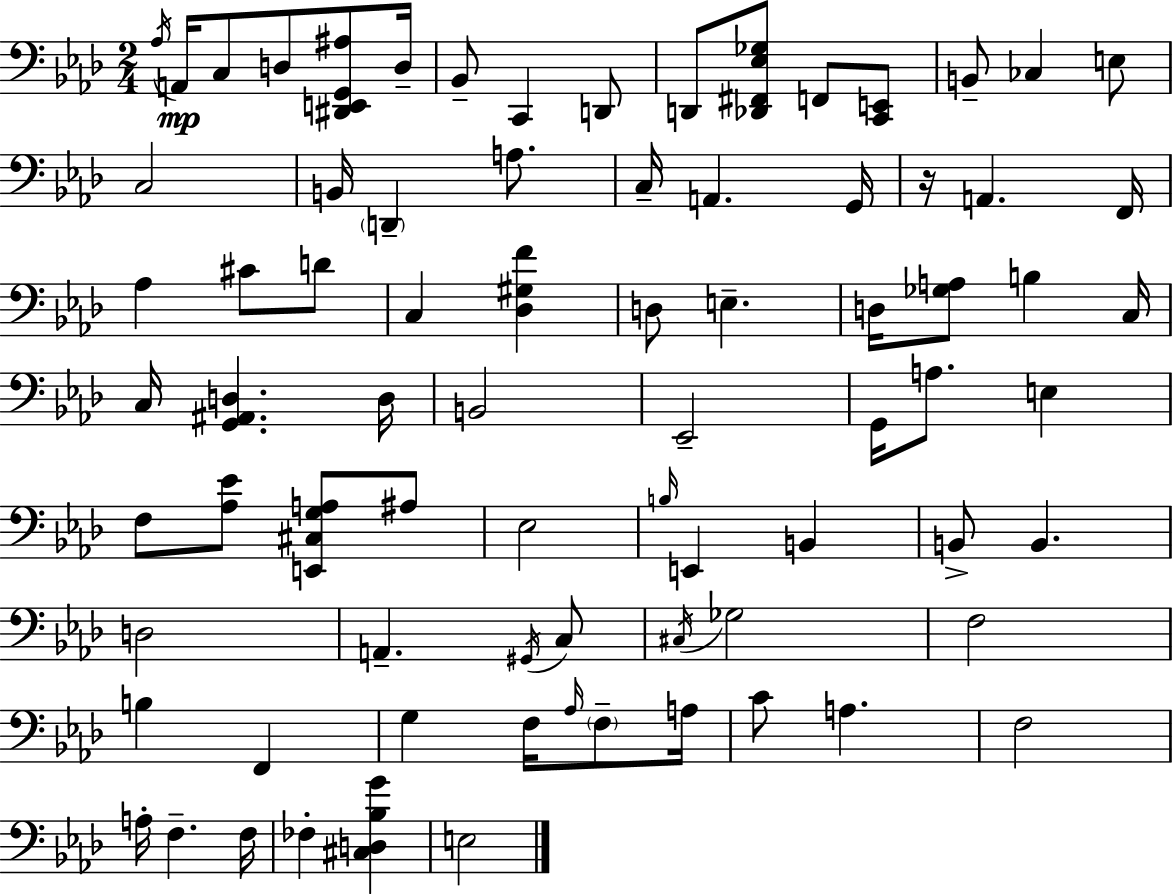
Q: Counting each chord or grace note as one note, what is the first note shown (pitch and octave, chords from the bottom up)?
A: Ab3